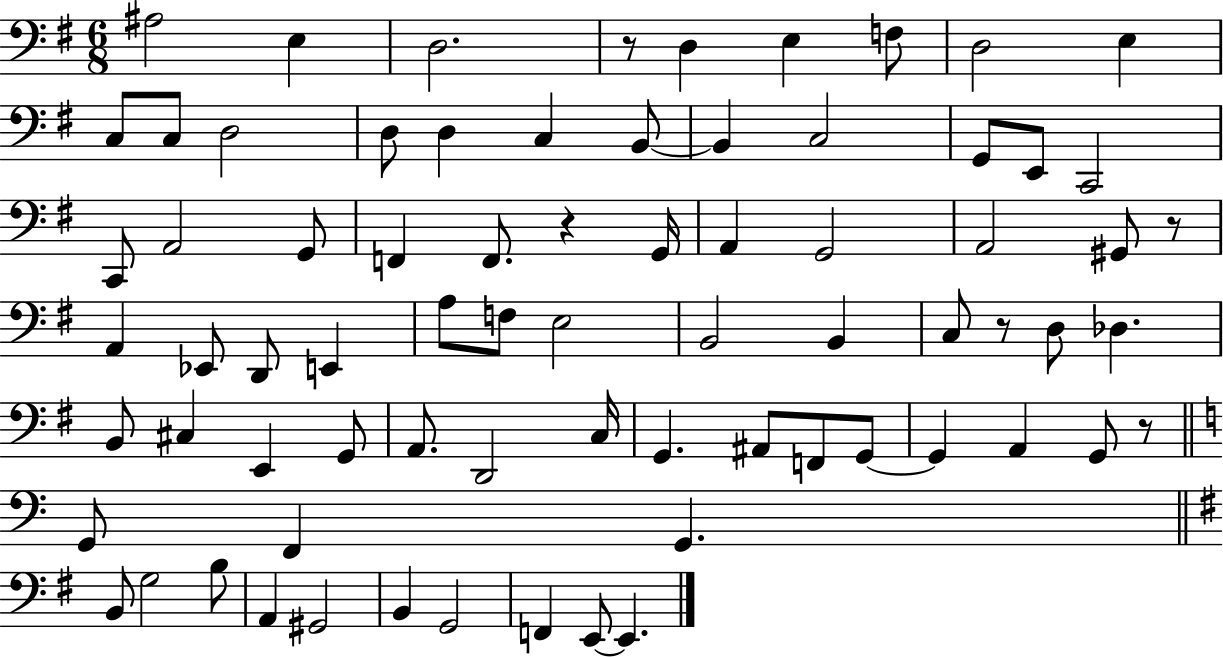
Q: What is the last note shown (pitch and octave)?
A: E2